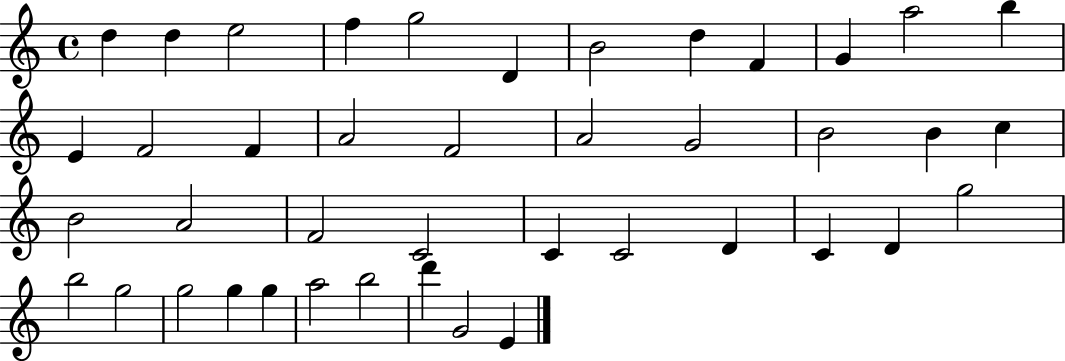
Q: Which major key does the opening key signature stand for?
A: C major